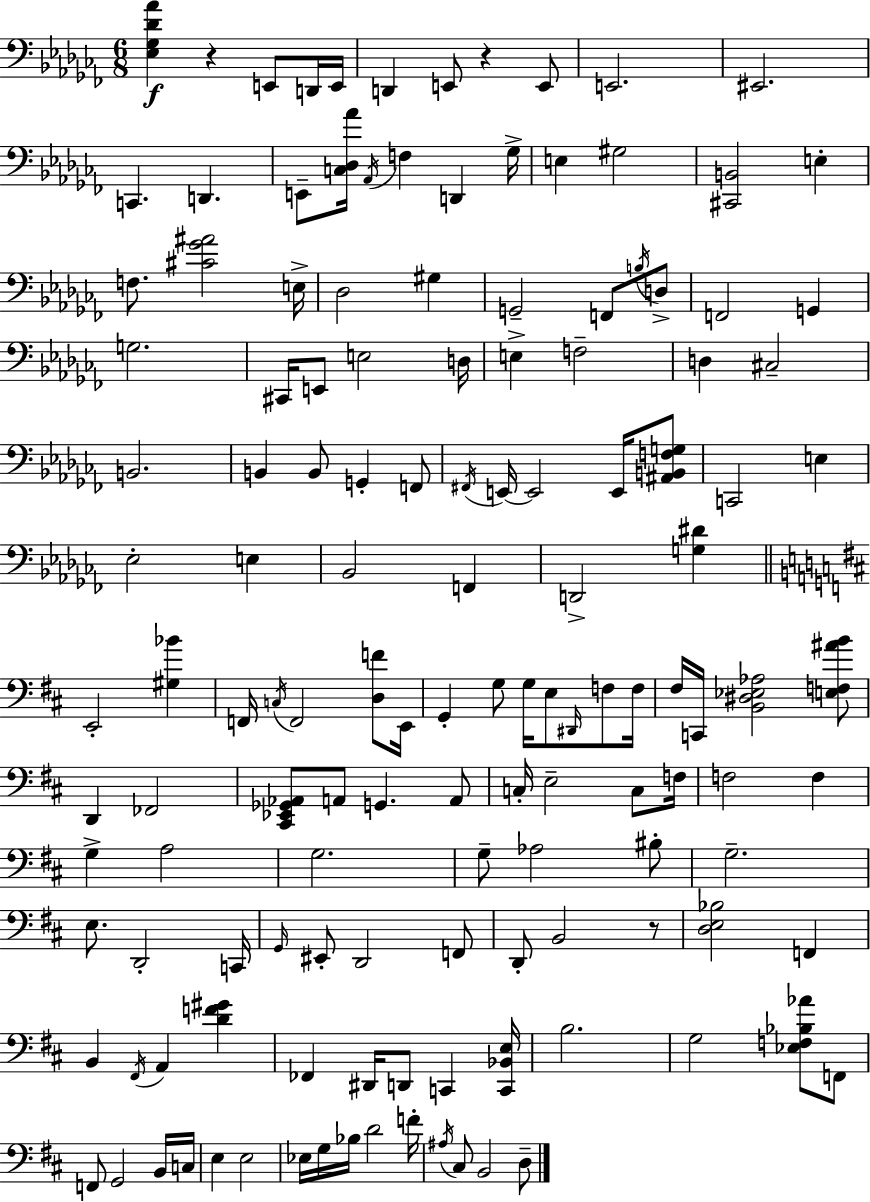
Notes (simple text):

[Eb3,Gb3,Db4,Ab4]/q R/q E2/e D2/s E2/s D2/q E2/e R/q E2/e E2/h. E#2/h. C2/q. D2/q. E2/e [C3,Db3,Ab4]/s {Ab2/s} F3/q D2/q Gb3/s E3/q G#3/h [C#2,B2]/h E3/q F3/e. [C#4,Gb4,A#4]/h E3/s Db3/h G#3/q G2/h F2/e {B3/s} D3/e F2/h G2/q G3/h. C#2/s E2/e E3/h D3/s E3/q F3/h D3/q C#3/h B2/h. B2/q B2/e G2/q F2/e {F#2/s} E2/s E2/h E2/s [A#2,B2,F3,G3]/e C2/h E3/q Eb3/h E3/q Bb2/h F2/q D2/h [G3,D#4]/q E2/h [G#3,Bb4]/q F2/s {C3/s} F2/h [D3,F4]/e E2/s G2/q G3/e G3/s E3/e {D#2/s} F3/e F3/s F#3/s C2/s [B2,D#3,Eb3,Ab3]/h [E3,F3,A#4,B4]/e D2/q Fb2/h [C#2,Eb2,Gb2,Ab2]/e A2/e G2/q. A2/e C3/s E3/h C3/e F3/s F3/h F3/q G3/q A3/h G3/h. G3/e Ab3/h B#3/e G3/h. E3/e. D2/h C2/s {G2/s} E#2/e D2/h F2/e D2/e B2/h R/e [D3,E3,Bb3]/h F2/q B2/q {F#2/s} A2/q [D4,F4,G#4]/q Fb2/q D#2/s D2/e C2/q [C2,Bb2,E3]/s B3/h. G3/h [Eb3,F3,Bb3,Ab4]/e F2/e F2/e G2/h B2/s C3/s E3/q E3/h Eb3/s G3/s Bb3/s D4/h F4/s {A#3/s} C#3/e B2/h D3/e